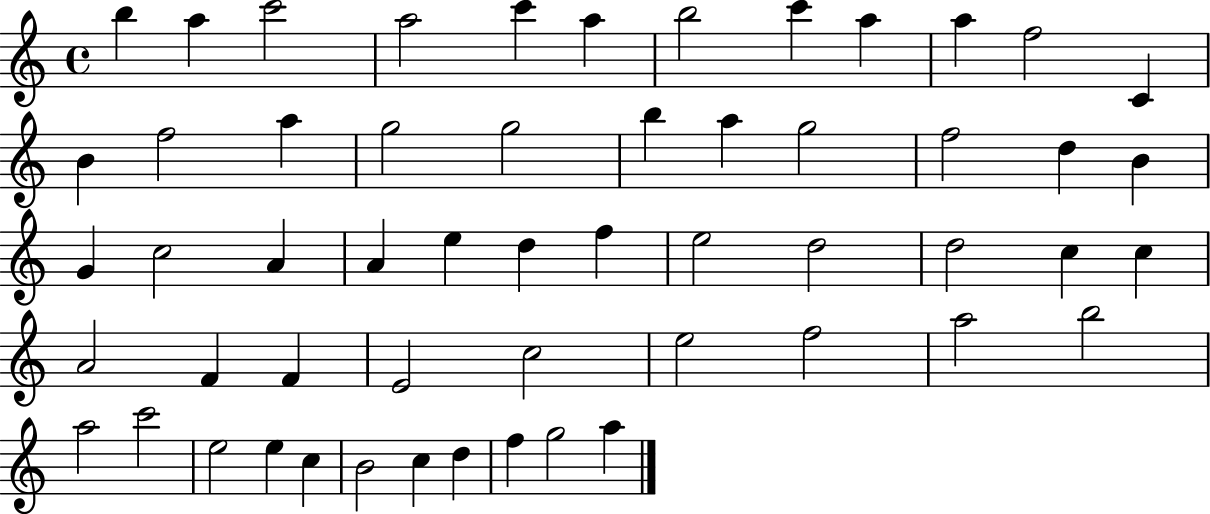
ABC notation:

X:1
T:
M:C
L:1/8
K:C
b2 a2 c'4 | a4 c'2 a2 | b4 c'2 a2 | a2 f4 C2 |
B2 f4 a2 | g4 g4 | b2 a2 g4 | f4 d2 B2 |
G2 c4 A2 | A2 e2 d2 f2 | e4 d4 | d4 c2 c2 |
A4 F2 F2 | E4 c4 | e4 f4 | a4 b4 |
a4 c'4 | e4 e2 c2 | B4 c2 d2 | f2 g4 a2 |]